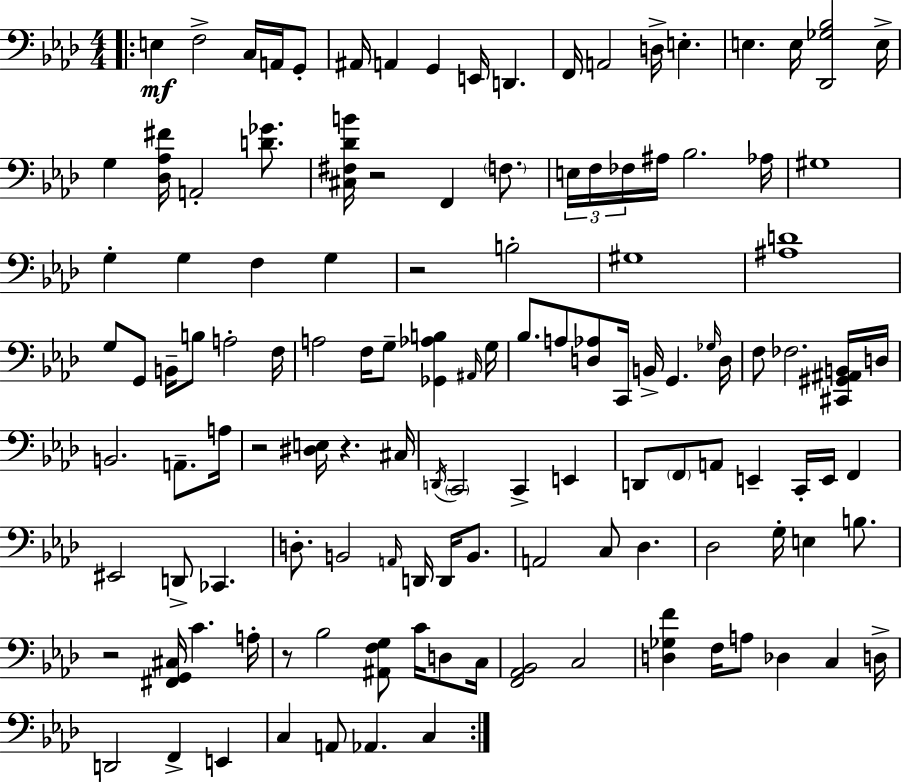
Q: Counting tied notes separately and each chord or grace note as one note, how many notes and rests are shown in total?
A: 124